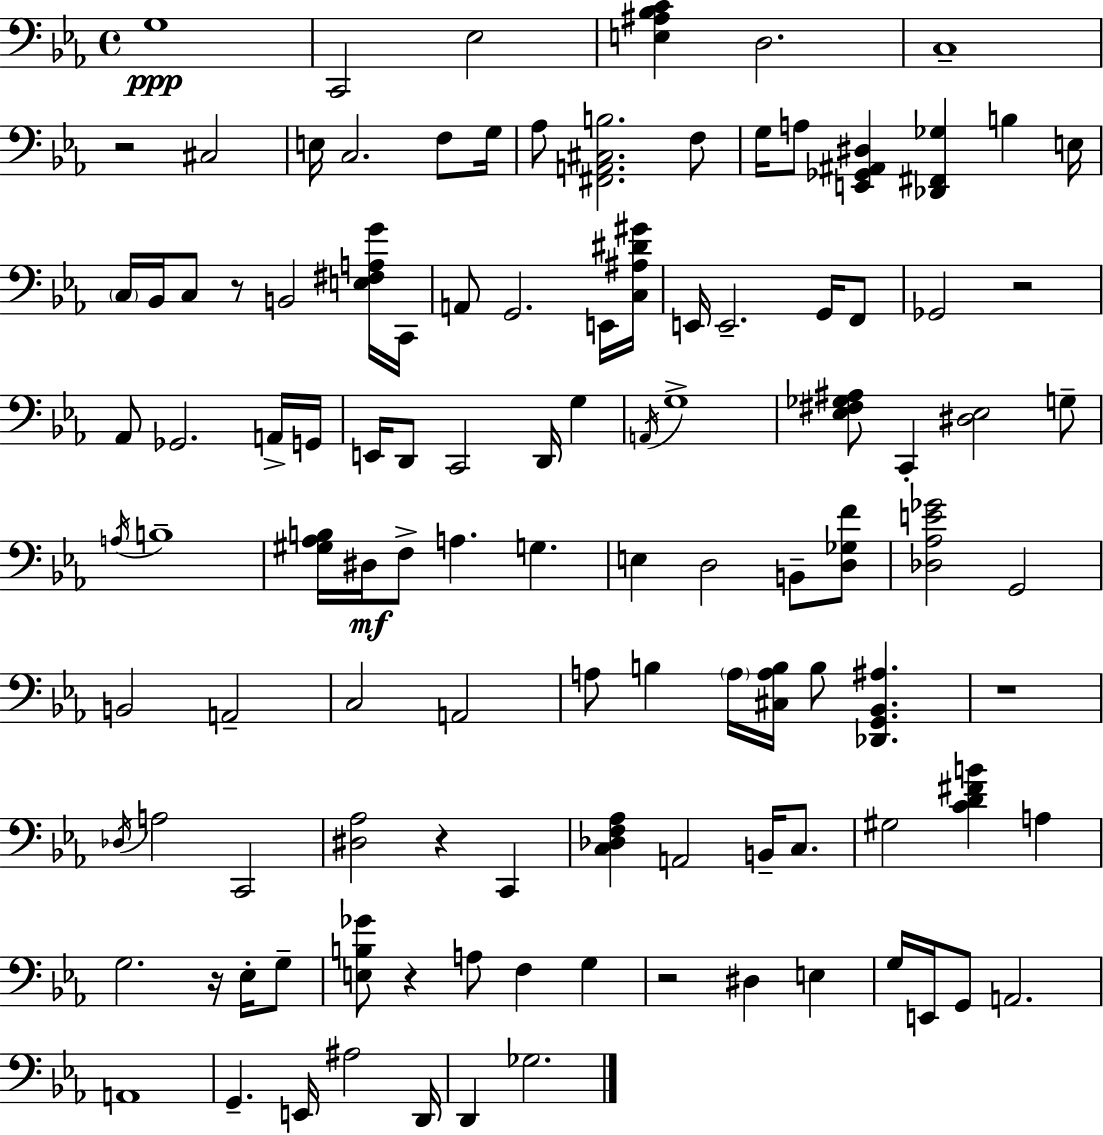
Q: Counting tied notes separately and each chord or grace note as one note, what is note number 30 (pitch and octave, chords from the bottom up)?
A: [C3,A#3,D#4,G#4]